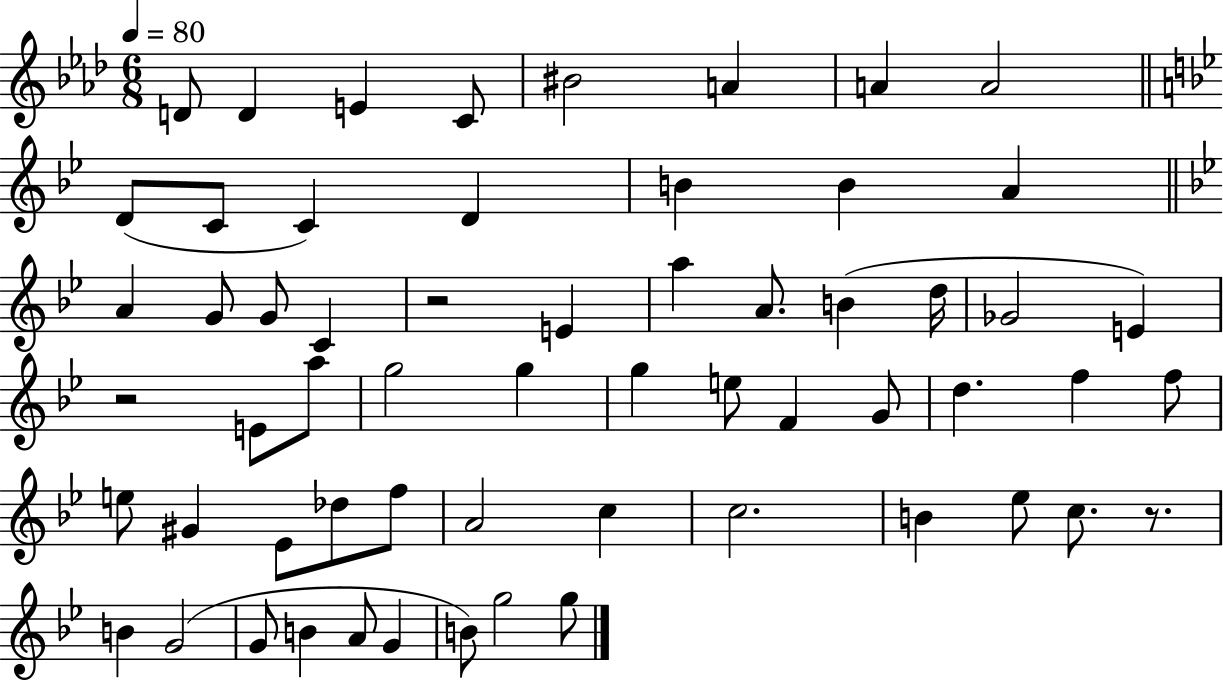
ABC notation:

X:1
T:
M:6/8
L:1/8
Q:1/4=80
K:Ab
=D =D2 =E2 C | ^B4 =A2 | =A2 =A4 ||
K:Bb
(D C C2) D2 | =B2 =B2 A2 ||
K:Gm
A2 G G C2 | z4 =E2 | a2 A3/2 (=B2 d/2 | _G4 =E2) |
z4 =E a | g4 g2 | g2 =e F2 G | d3 f2 f |
=e ^G2 _E _d f | A4 c2 | c6 | =B2 e c3/2 z3/2 |
=B2 (G4 | G =B2 A G2 | =B) g4 g |]